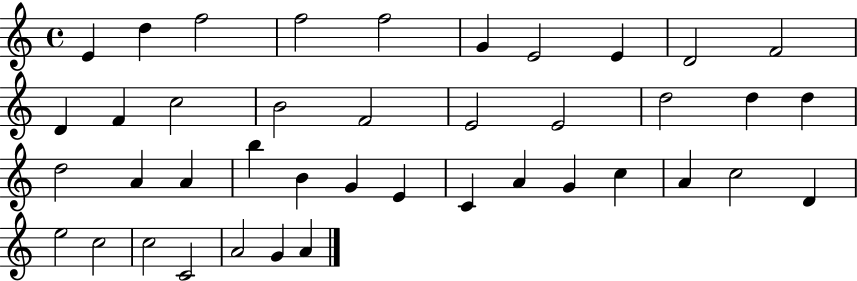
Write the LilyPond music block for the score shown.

{
  \clef treble
  \time 4/4
  \defaultTimeSignature
  \key c \major
  e'4 d''4 f''2 | f''2 f''2 | g'4 e'2 e'4 | d'2 f'2 | \break d'4 f'4 c''2 | b'2 f'2 | e'2 e'2 | d''2 d''4 d''4 | \break d''2 a'4 a'4 | b''4 b'4 g'4 e'4 | c'4 a'4 g'4 c''4 | a'4 c''2 d'4 | \break e''2 c''2 | c''2 c'2 | a'2 g'4 a'4 | \bar "|."
}